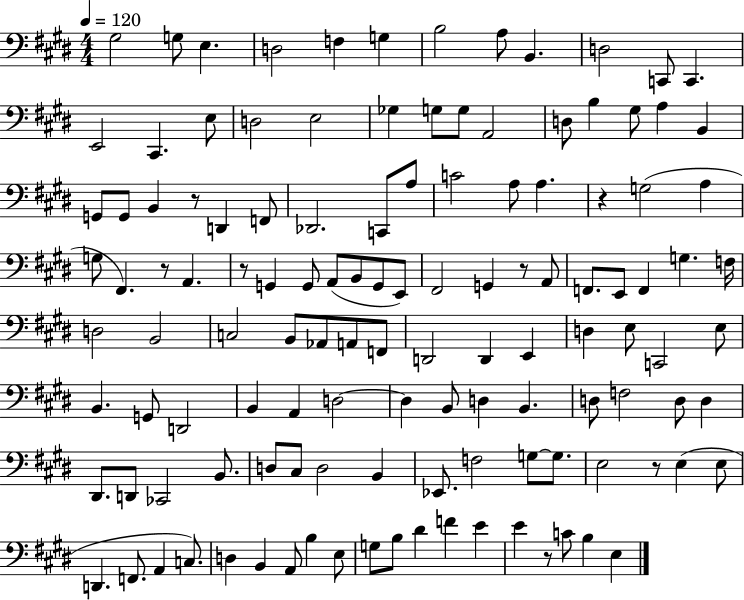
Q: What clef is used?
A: bass